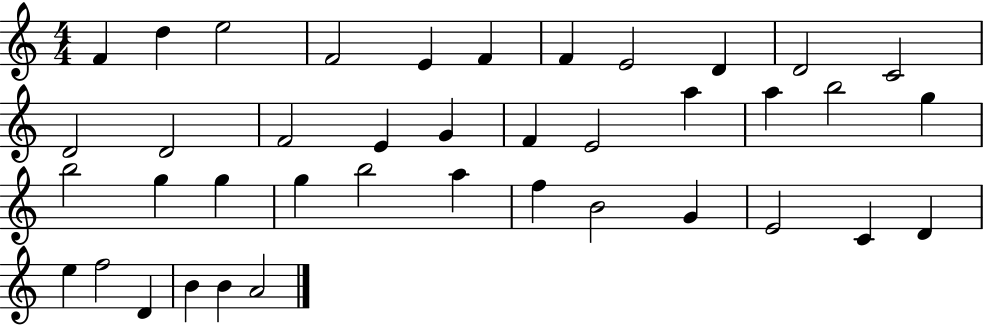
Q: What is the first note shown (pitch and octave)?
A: F4